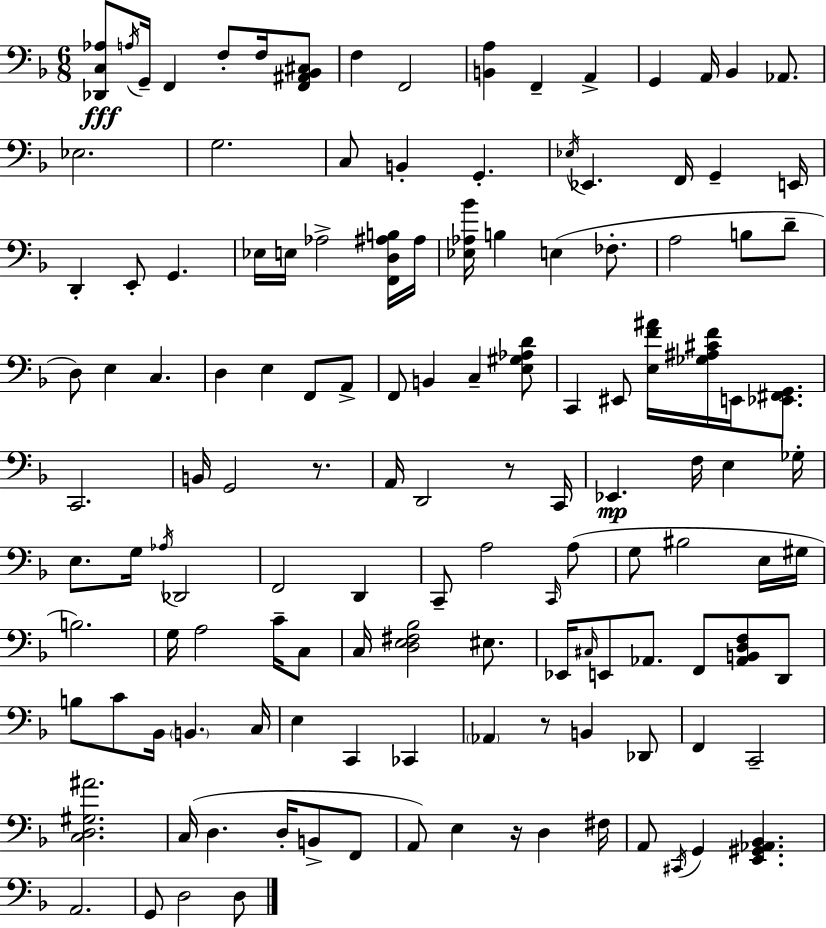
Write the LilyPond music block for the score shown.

{
  \clef bass
  \numericTimeSignature
  \time 6/8
  \key d \minor
  <des, c aes>8\fff \acciaccatura { a16 } g,16-- f,4 f8-. f16 <f, ais, bes, cis>8 | f4 f,2 | <b, a>4 f,4-- a,4-> | g,4 a,16 bes,4 aes,8. | \break ees2. | g2. | c8 b,4-. g,4.-. | \acciaccatura { ees16 } ees,4. f,16 g,4-- e,16 | \break d,4-. e,8-. g,4. | ees16 e16 aes2-> <f, d ais b>16 ais16 | <ees aes bes'>16 b4 e4( fes8.-. | a2 b8 d'8-- | \break d8) e4 c4. | d4 e4 f,8 a,8-> | f,8 b,4 c4-- <e gis aes d'>8 | c,4 eis,8 <e f' ais'>16 <ges ais cis' f'>16 e,16 <ees, fis, g,>8. | \break c,2. | b,16 g,2 r8. | a,16 d,2 r8 c,16 | ees,4.\mp f16 e4 ges16-. | \break e8. g16 \acciaccatura { aes16 } des,2 | f,2 d,4 | c,8-- a2 \grace { c,16 } a8( | g8 bis2 e16 gis16 | \break b2.) | g16 a2 c'16-- c8 | c16 <d e fis bes>2 eis8. | ees,16 \grace { cis16 } e,8 aes,8. f,8 <aes, b, d f>8 d,8 | \break b8 c'8 bes,16 \parenthesize b,4. c16 | e4 c,4 ces,4 | \parenthesize aes,4 r8 b,4 des,8 | f,4 c,2-- | \break <c d gis ais'>2. | c16( d4. d16-. b,8-> f,8 | a,8) e4 r16 d4 fis16 | a,8 \acciaccatura { cis,16 } g,4 <e, gis, aes, bes,>4. | \break a,2. | g,8 d2 d8 | \bar "|."
}